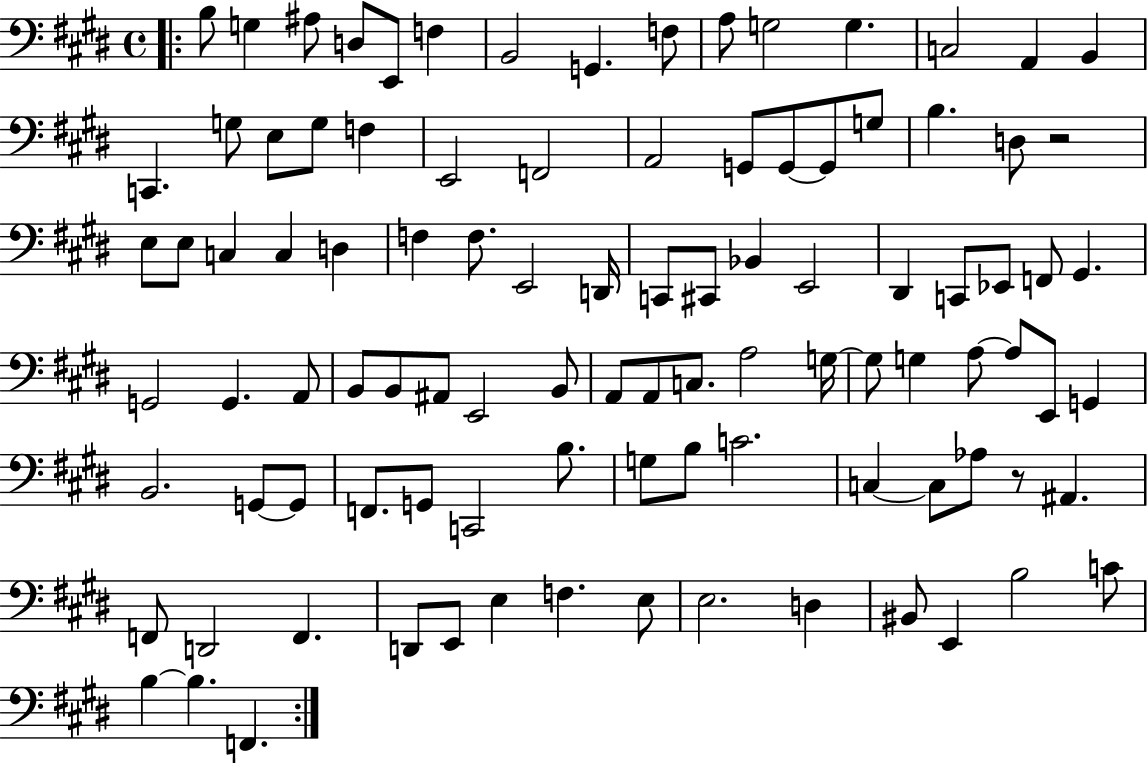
{
  \clef bass
  \time 4/4
  \defaultTimeSignature
  \key e \major
  \repeat volta 2 { \bar ".|:" b8 g4 ais8 d8 e,8 f4 | b,2 g,4. f8 | a8 g2 g4. | c2 a,4 b,4 | \break c,4. g8 e8 g8 f4 | e,2 f,2 | a,2 g,8 g,8~ g,8 g8 | b4. d8 r2 | \break e8 e8 c4 c4 d4 | f4 f8. e,2 d,16 | c,8 cis,8 bes,4 e,2 | dis,4 c,8 ees,8 f,8 gis,4. | \break g,2 g,4. a,8 | b,8 b,8 ais,8 e,2 b,8 | a,8 a,8 c8. a2 g16~ | g8 g4 a8~ a8 e,8 g,4 | \break b,2. g,8~ g,8 | f,8. g,8 c,2 b8. | g8 b8 c'2. | c4~ c8 aes8 r8 ais,4. | \break f,8 d,2 f,4. | d,8 e,8 e4 f4. e8 | e2. d4 | bis,8 e,4 b2 c'8 | \break b4~ b4. f,4. | }
}